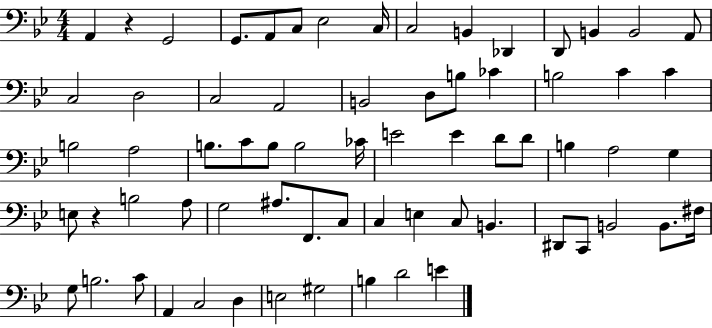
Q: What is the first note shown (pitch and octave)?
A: A2